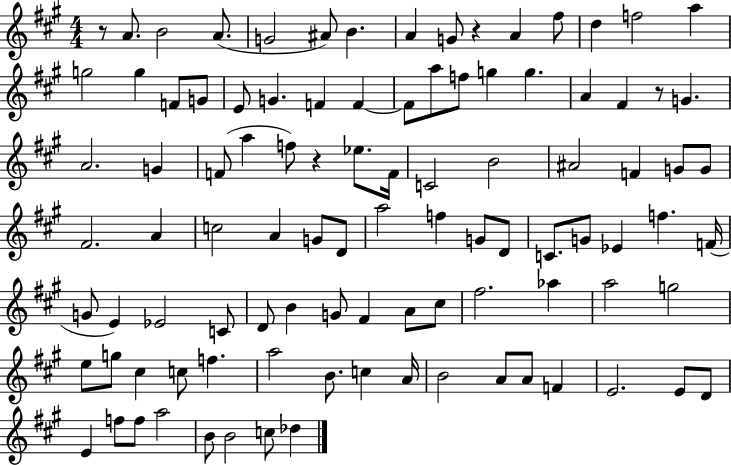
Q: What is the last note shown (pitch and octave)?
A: Db5